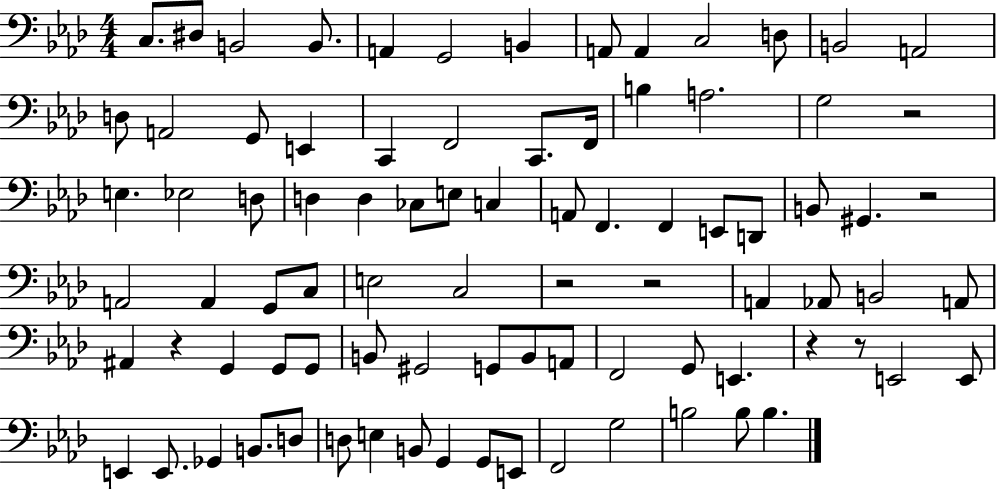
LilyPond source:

{
  \clef bass
  \numericTimeSignature
  \time 4/4
  \key aes \major
  c8. dis8 b,2 b,8. | a,4 g,2 b,4 | a,8 a,4 c2 d8 | b,2 a,2 | \break d8 a,2 g,8 e,4 | c,4 f,2 c,8. f,16 | b4 a2. | g2 r2 | \break e4. ees2 d8 | d4 d4 ces8 e8 c4 | a,8 f,4. f,4 e,8 d,8 | b,8 gis,4. r2 | \break a,2 a,4 g,8 c8 | e2 c2 | r2 r2 | a,4 aes,8 b,2 a,8 | \break ais,4 r4 g,4 g,8 g,8 | b,8 gis,2 g,8 b,8 a,8 | f,2 g,8 e,4. | r4 r8 e,2 e,8 | \break e,4 e,8. ges,4 b,8. d8 | d8 e4 b,8 g,4 g,8 e,8 | f,2 g2 | b2 b8 b4. | \break \bar "|."
}